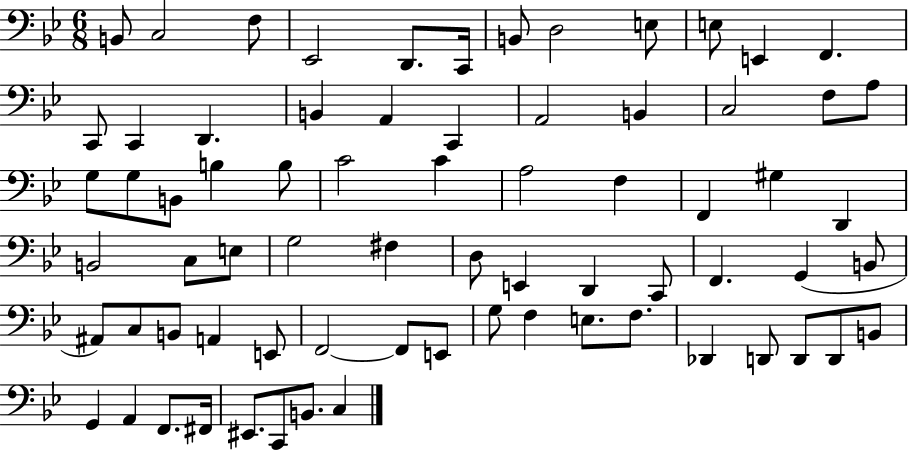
B2/e C3/h F3/e Eb2/h D2/e. C2/s B2/e D3/h E3/e E3/e E2/q F2/q. C2/e C2/q D2/q. B2/q A2/q C2/q A2/h B2/q C3/h F3/e A3/e G3/e G3/e B2/e B3/q B3/e C4/h C4/q A3/h F3/q F2/q G#3/q D2/q B2/h C3/e E3/e G3/h F#3/q D3/e E2/q D2/q C2/e F2/q. G2/q B2/e A#2/e C3/e B2/e A2/q E2/e F2/h F2/e E2/e G3/e F3/q E3/e. F3/e. Db2/q D2/e D2/e D2/e B2/e G2/q A2/q F2/e. F#2/s E#2/e. C2/e B2/e. C3/q